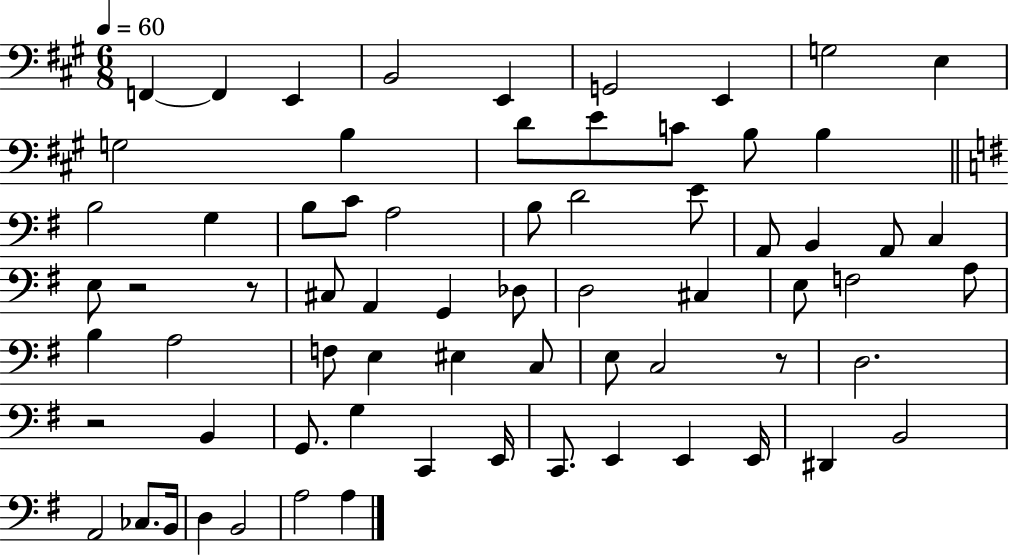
X:1
T:
M:6/8
L:1/8
Q:1/4=60
K:A clef=bass
=F,,2- =F,,2 E,,2 | B,,4 E,,2 | =G,,4 E,,2 | =G,4 E,2 |
=G,4 B,2 | D E =C B, B,2 ||
K:Em clef=bass
B,4 G,2 | B, C A,4 | B, D4 E | A,, B,,2 A,, C,2 |
E, z4 z | ^C, A,,2 G,,2 _D, | D,4 ^C,2 | E, =F,4 A, |
B,2 A,4 | =F, E,2 ^E,2 C, | E, C,4 z | D,6 |
z4 B,,2 | G,,3/2 G,2 C,,2 E,,/2 | C,,3/2 E,,2 E,,2 E,,/2 | ^D,,2 B,,4 |
A,,4 _C,3/2 B,,/2 | D,2 B,,4 | A,4 A,2 |]